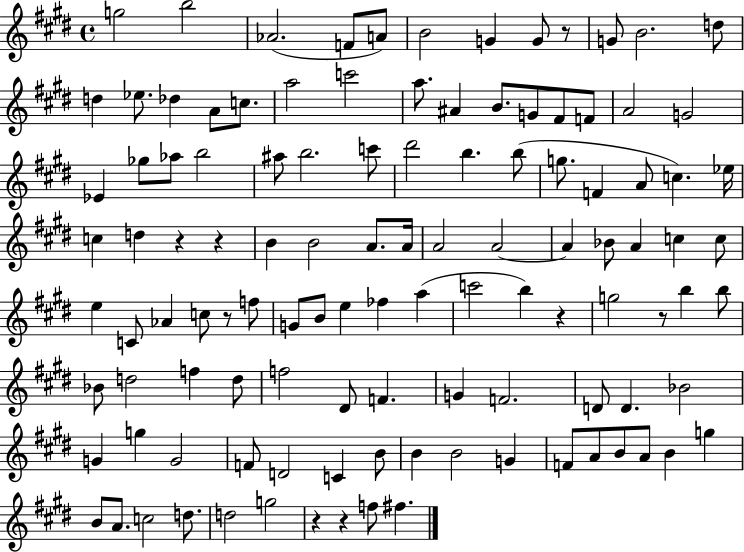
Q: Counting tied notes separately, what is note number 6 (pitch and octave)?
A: B4